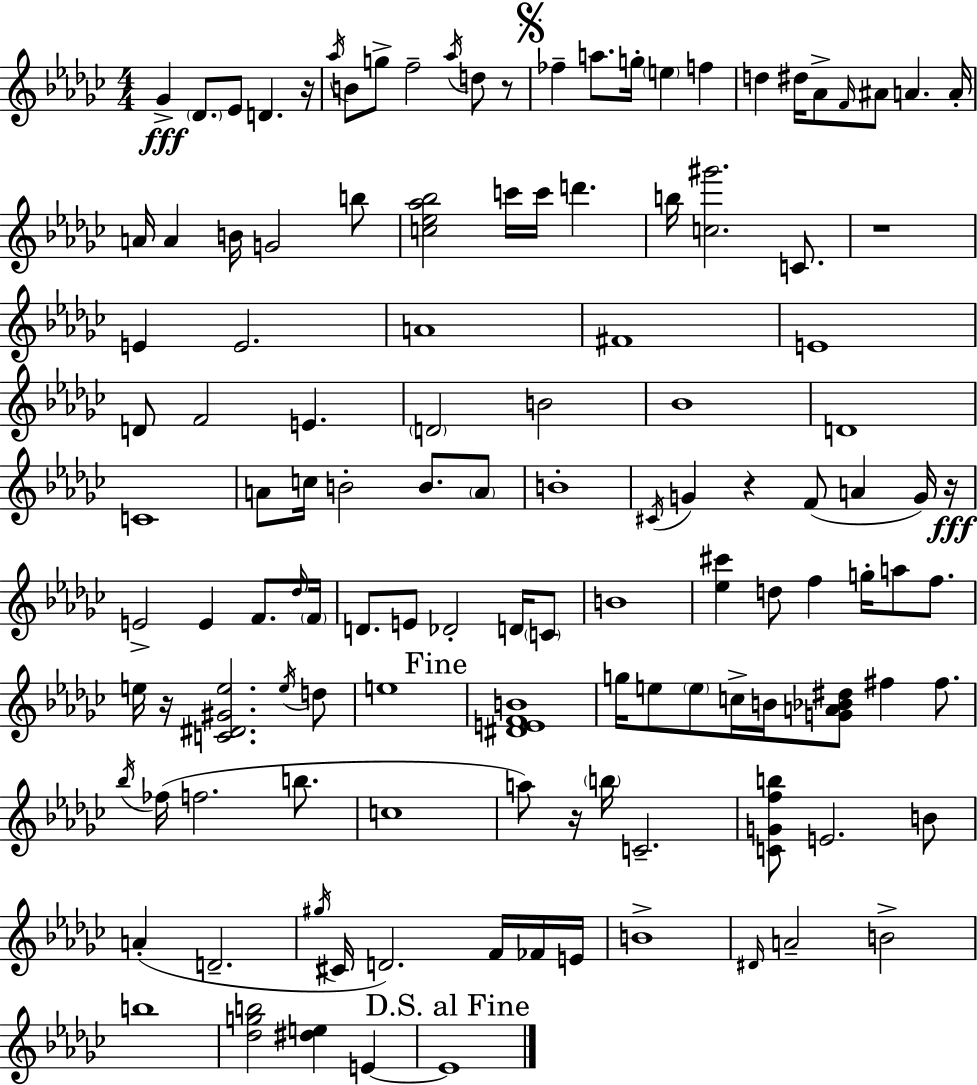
X:1
T:
M:4/4
L:1/8
K:Ebm
!fff!!accent!G2 D3/2 E =D3 z/2 | {/a/2} =B !accent!=g !tenuto!f4 {/a/2} =d z !segno!| !tenuto!_f2 =a3/2 .=g/2 =e2 =f2 | =d2 ^d/2 !accent!A {F/2} ^A =A3 .=A/2 |
=A/2 =A2 =B/2 =G4 =b | [=ceab]4 =c'/2 =c'/2 =d'3 | =b/2 [=c^g']6 =C3/2 | z8 |
=E2 =E6 | =A8 | ^F8 | =E8 |
=D F4 =E3 | =D4 =B4 | B8 | =D8 |
=C8 | =A =c/2 .=B4 =B3/2 =A | .=B8 | {/^C/2} =G2 z2 (F =A2 =G/2) !fff!z/2 |
!accent!=E4 =E2 F3/2 {d/2} F/2 | =D3/2 =E ._D4 =D/2 =C | =B8 | [e^c']2 =d f2 .=g/2 =a f3/2 |
=e/2 z/2 [=C^D^G=e]6 {/=e/2} =d | =e8 "^Fine"| [^D=EF=B]8 | =g/2 =e =e !accent!=c/2 =B/2 [=G=A_B^d] ^f2 ^f3/2 |
{/b/2} (_f/2 =f6 =b3/2 | =c8 | =a) z/2 =b/2 !tenuto!=C6 | [=C=Gf=b] =E6 =B |
(.=A2 !tenuto!=D6 | {/^g/2} ^C/2 =D6) F/2 _F/2 =E/2 | !accent!=B8 | {^D/2} !tenuto!=A4 !accent!=B4 |
=b8 | [d=g=b]4 [^d=e]2 =E2- | =E8 "^D.S. al Fine"|]